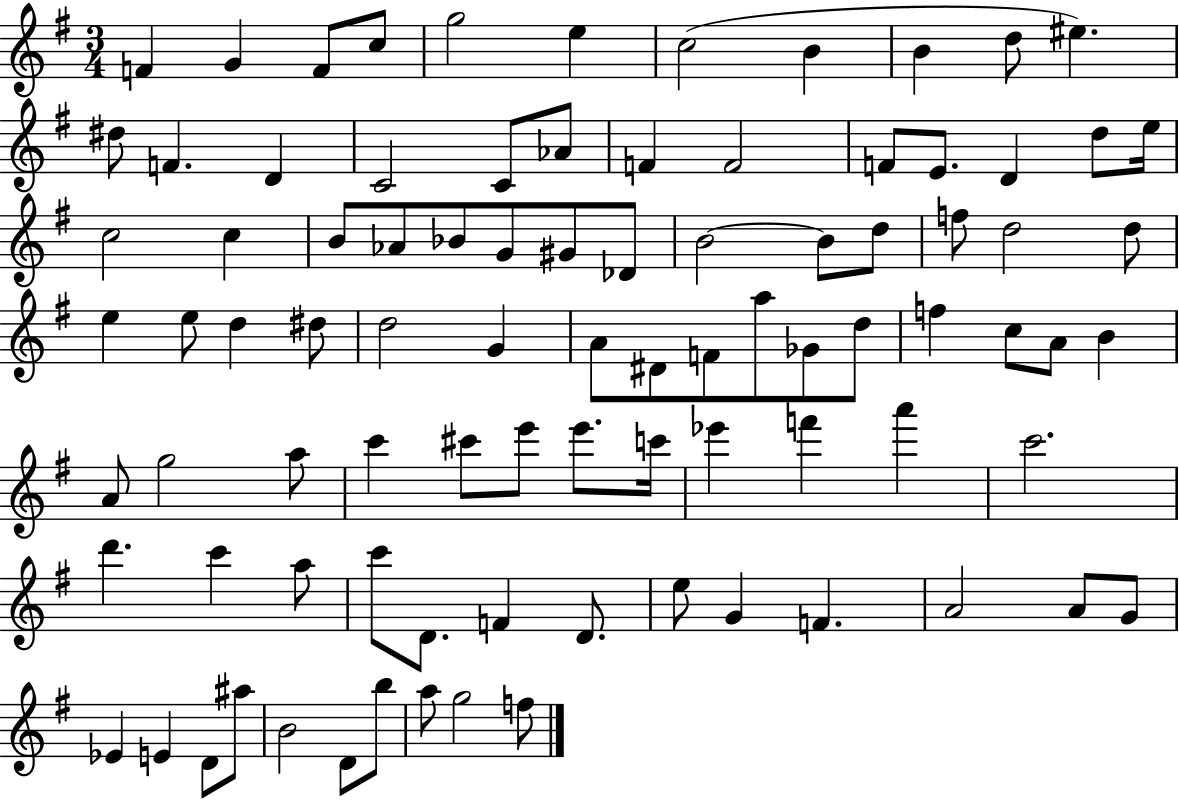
F4/q G4/q F4/e C5/e G5/h E5/q C5/h B4/q B4/q D5/e E#5/q. D#5/e F4/q. D4/q C4/h C4/e Ab4/e F4/q F4/h F4/e E4/e. D4/q D5/e E5/s C5/h C5/q B4/e Ab4/e Bb4/e G4/e G#4/e Db4/e B4/h B4/e D5/e F5/e D5/h D5/e E5/q E5/e D5/q D#5/e D5/h G4/q A4/e D#4/e F4/e A5/e Gb4/e D5/e F5/q C5/e A4/e B4/q A4/e G5/h A5/e C6/q C#6/e E6/e E6/e. C6/s Eb6/q F6/q A6/q C6/h. D6/q. C6/q A5/e C6/e D4/e. F4/q D4/e. E5/e G4/q F4/q. A4/h A4/e G4/e Eb4/q E4/q D4/e A#5/e B4/h D4/e B5/e A5/e G5/h F5/e